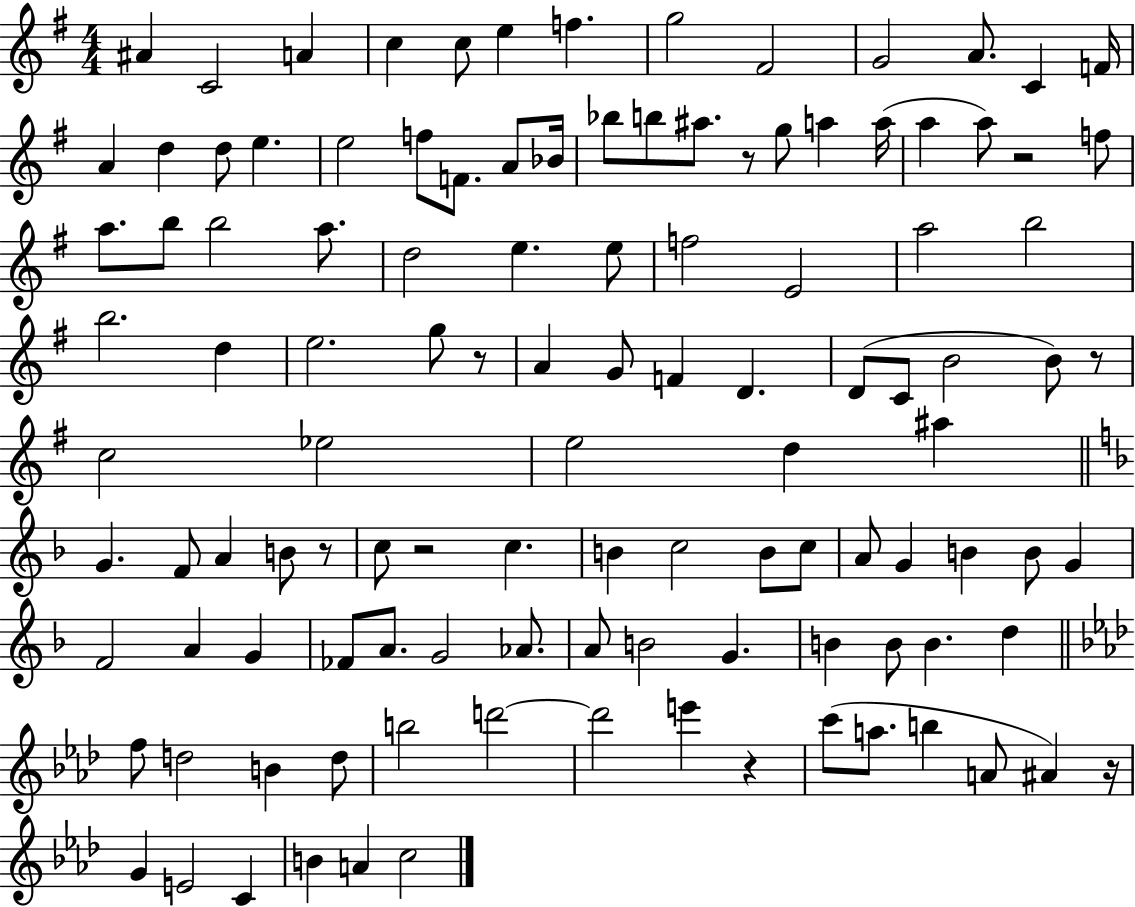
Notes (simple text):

A#4/q C4/h A4/q C5/q C5/e E5/q F5/q. G5/h F#4/h G4/h A4/e. C4/q F4/s A4/q D5/q D5/e E5/q. E5/h F5/e F4/e. A4/e Bb4/s Bb5/e B5/e A#5/e. R/e G5/e A5/q A5/s A5/q A5/e R/h F5/e A5/e. B5/e B5/h A5/e. D5/h E5/q. E5/e F5/h E4/h A5/h B5/h B5/h. D5/q E5/h. G5/e R/e A4/q G4/e F4/q D4/q. D4/e C4/e B4/h B4/e R/e C5/h Eb5/h E5/h D5/q A#5/q G4/q. F4/e A4/q B4/e R/e C5/e R/h C5/q. B4/q C5/h B4/e C5/e A4/e G4/q B4/q B4/e G4/q F4/h A4/q G4/q Fb4/e A4/e. G4/h Ab4/e. A4/e B4/h G4/q. B4/q B4/e B4/q. D5/q F5/e D5/h B4/q D5/e B5/h D6/h D6/h E6/q R/q C6/e A5/e. B5/q A4/e A#4/q R/s G4/q E4/h C4/q B4/q A4/q C5/h